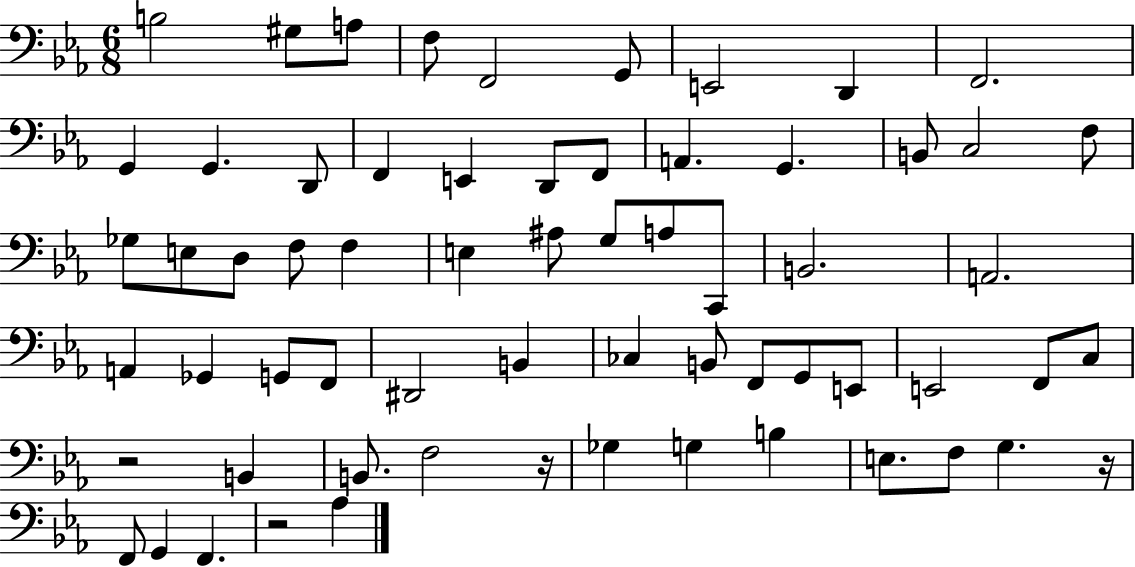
B3/h G#3/e A3/e F3/e F2/h G2/e E2/h D2/q F2/h. G2/q G2/q. D2/e F2/q E2/q D2/e F2/e A2/q. G2/q. B2/e C3/h F3/e Gb3/e E3/e D3/e F3/e F3/q E3/q A#3/e G3/e A3/e C2/e B2/h. A2/h. A2/q Gb2/q G2/e F2/e D#2/h B2/q Cb3/q B2/e F2/e G2/e E2/e E2/h F2/e C3/e R/h B2/q B2/e. F3/h R/s Gb3/q G3/q B3/q E3/e. F3/e G3/q. R/s F2/e G2/q F2/q. R/h Ab3/q